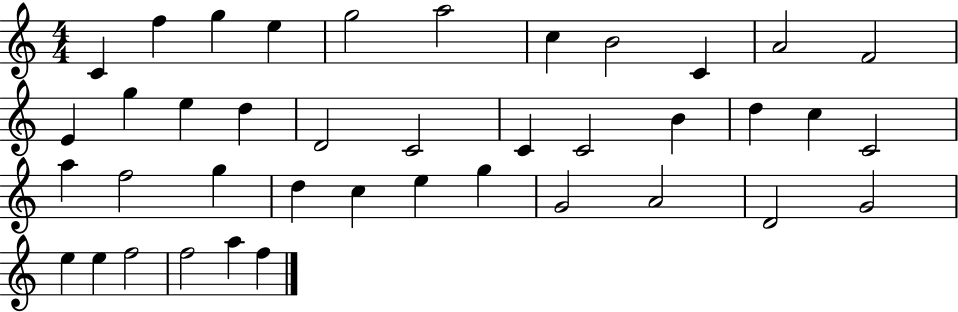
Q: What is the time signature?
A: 4/4